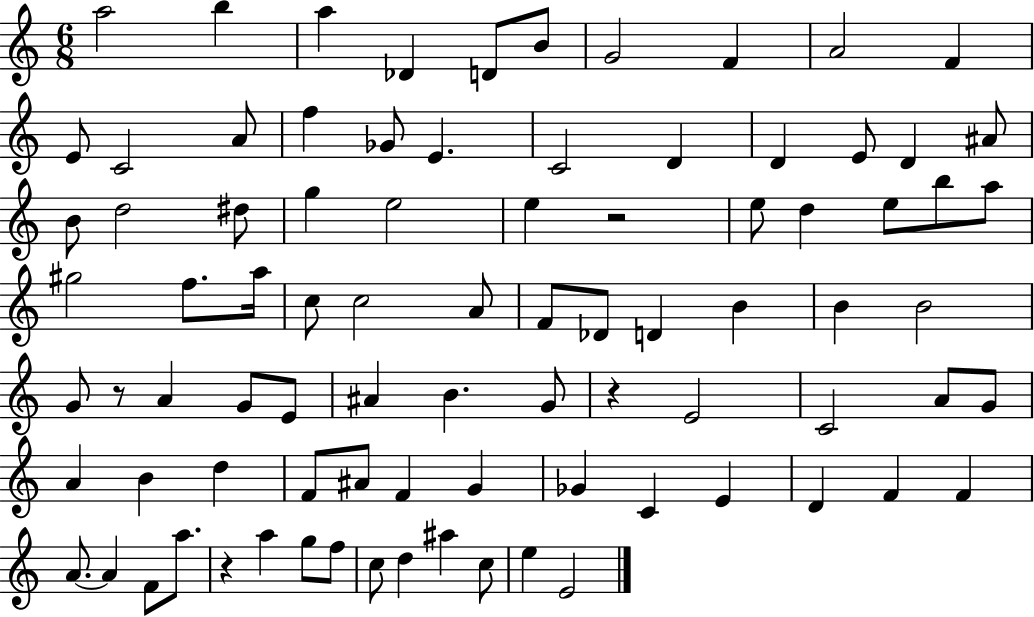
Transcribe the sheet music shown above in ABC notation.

X:1
T:
M:6/8
L:1/8
K:C
a4 b2 | a2 _D2 =D B | G4 F2 | A4 F2 |
E C4 A | f2 _G E3 | C4 D2 | D2 E D2 ^A |
B d4 ^d | g2 e4 | e2 z4 | e d2 e b a |
^g4 f3/2 a/2 | c c4 A | F _D =D2 B2 | B2 B4 |
G z A2 G E | ^A2 B3 G | z2 E4 | C4 A G |
A2 B2 d2 | F ^A F2 G2 | _G2 C2 E2 | D2 F2 F2 |
A3/2- A2 F a3/2 | z2 a2 g f | c d2 ^a2 c | e2 E4 |]